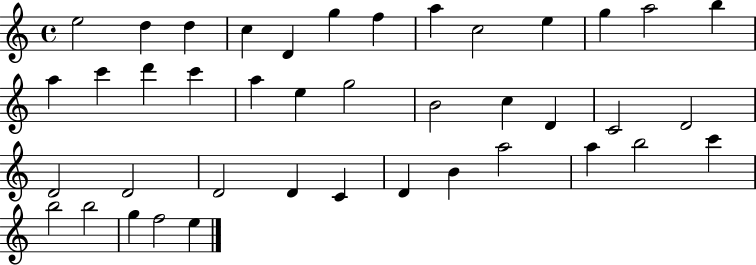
{
  \clef treble
  \time 4/4
  \defaultTimeSignature
  \key c \major
  e''2 d''4 d''4 | c''4 d'4 g''4 f''4 | a''4 c''2 e''4 | g''4 a''2 b''4 | \break a''4 c'''4 d'''4 c'''4 | a''4 e''4 g''2 | b'2 c''4 d'4 | c'2 d'2 | \break d'2 d'2 | d'2 d'4 c'4 | d'4 b'4 a''2 | a''4 b''2 c'''4 | \break b''2 b''2 | g''4 f''2 e''4 | \bar "|."
}